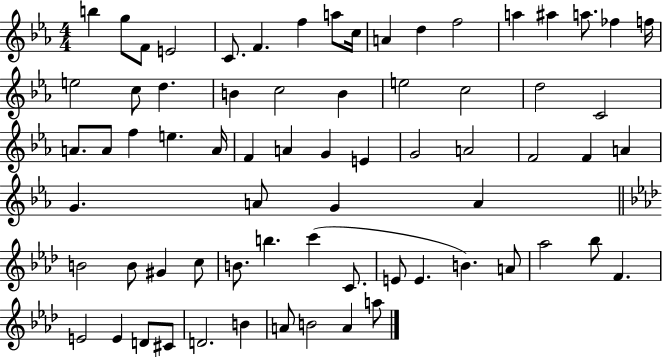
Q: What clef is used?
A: treble